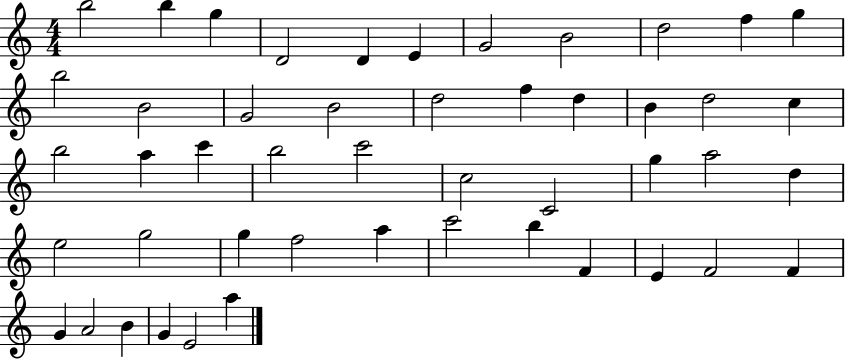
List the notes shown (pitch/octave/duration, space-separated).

B5/h B5/q G5/q D4/h D4/q E4/q G4/h B4/h D5/h F5/q G5/q B5/h B4/h G4/h B4/h D5/h F5/q D5/q B4/q D5/h C5/q B5/h A5/q C6/q B5/h C6/h C5/h C4/h G5/q A5/h D5/q E5/h G5/h G5/q F5/h A5/q C6/h B5/q F4/q E4/q F4/h F4/q G4/q A4/h B4/q G4/q E4/h A5/q